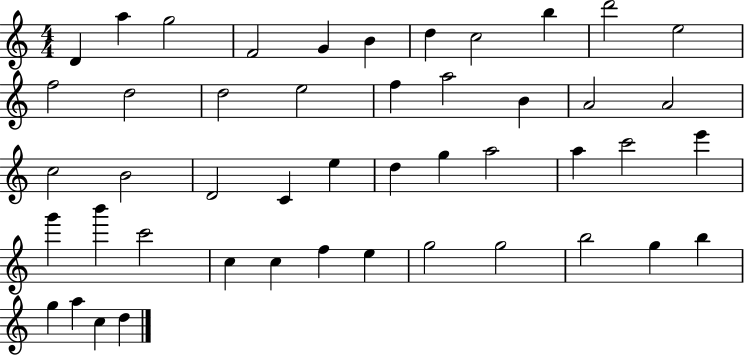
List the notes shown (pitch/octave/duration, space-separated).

D4/q A5/q G5/h F4/h G4/q B4/q D5/q C5/h B5/q D6/h E5/h F5/h D5/h D5/h E5/h F5/q A5/h B4/q A4/h A4/h C5/h B4/h D4/h C4/q E5/q D5/q G5/q A5/h A5/q C6/h E6/q G6/q B6/q C6/h C5/q C5/q F5/q E5/q G5/h G5/h B5/h G5/q B5/q G5/q A5/q C5/q D5/q